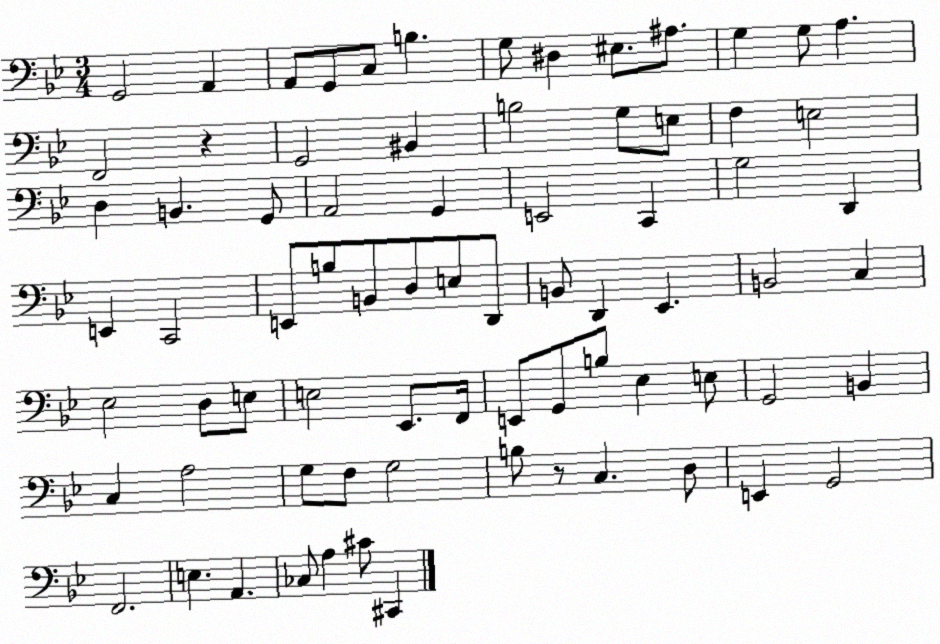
X:1
T:
M:3/4
L:1/8
K:Bb clef=bass
G,,4 A,,2 | A,, G,, C, =B,3 | G, ^D,2 ^E,3/2 ^A,3/2 | G,2 G, A,3 |
F,,4 z2 | G,,4 ^B,,2 | =B,4 G, =E, | F,2 =E,4 |
D,2 =B,,3 G,, | A,,4 G,,2 | =E,,4 C,,2 | G,4 D,,2 |
=E,,2 C,,4 | =E,, =B, =B,, D, =E, D,, | =B,, D,,2 E,,3 | =B,,4 C,2 |
E,4 D, =E, | =E,4 _E,,3/2 F,,/2 | =E,, G,, =B, _E,2 =E, | G,,4 =B,,2 |
C,2 A,4 | G, F, G,4 | =B, z C,3 D, | =E,,2 G,,4 |
F,,6 | =E,3 A,,3 | _C, A,2 ^C ^C,,2 |]